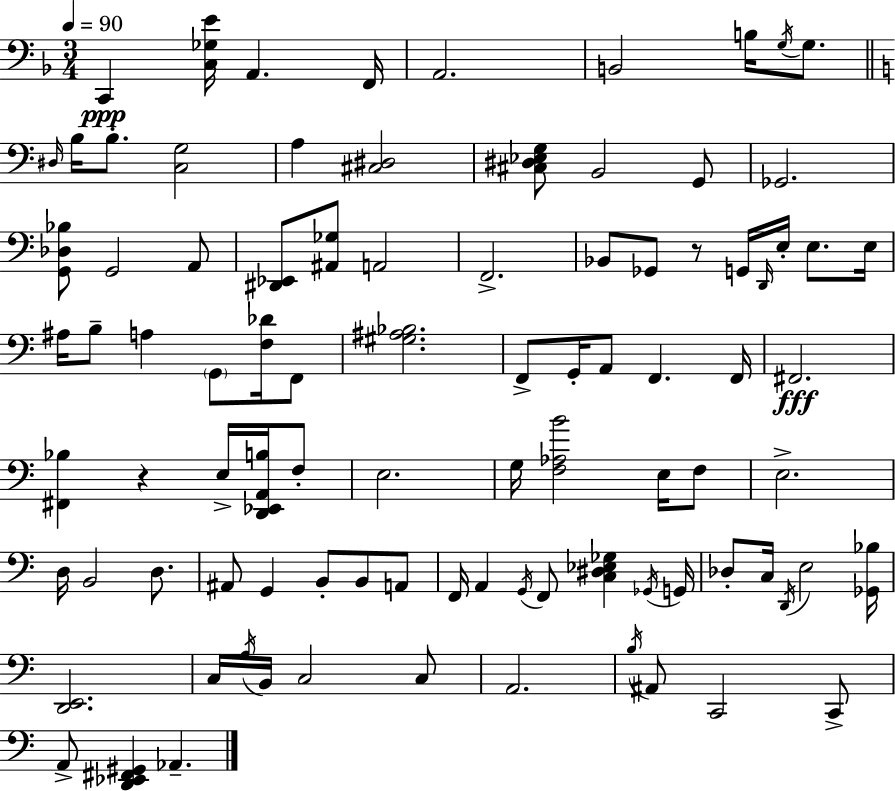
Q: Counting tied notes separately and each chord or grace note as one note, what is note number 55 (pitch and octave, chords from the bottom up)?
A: F3